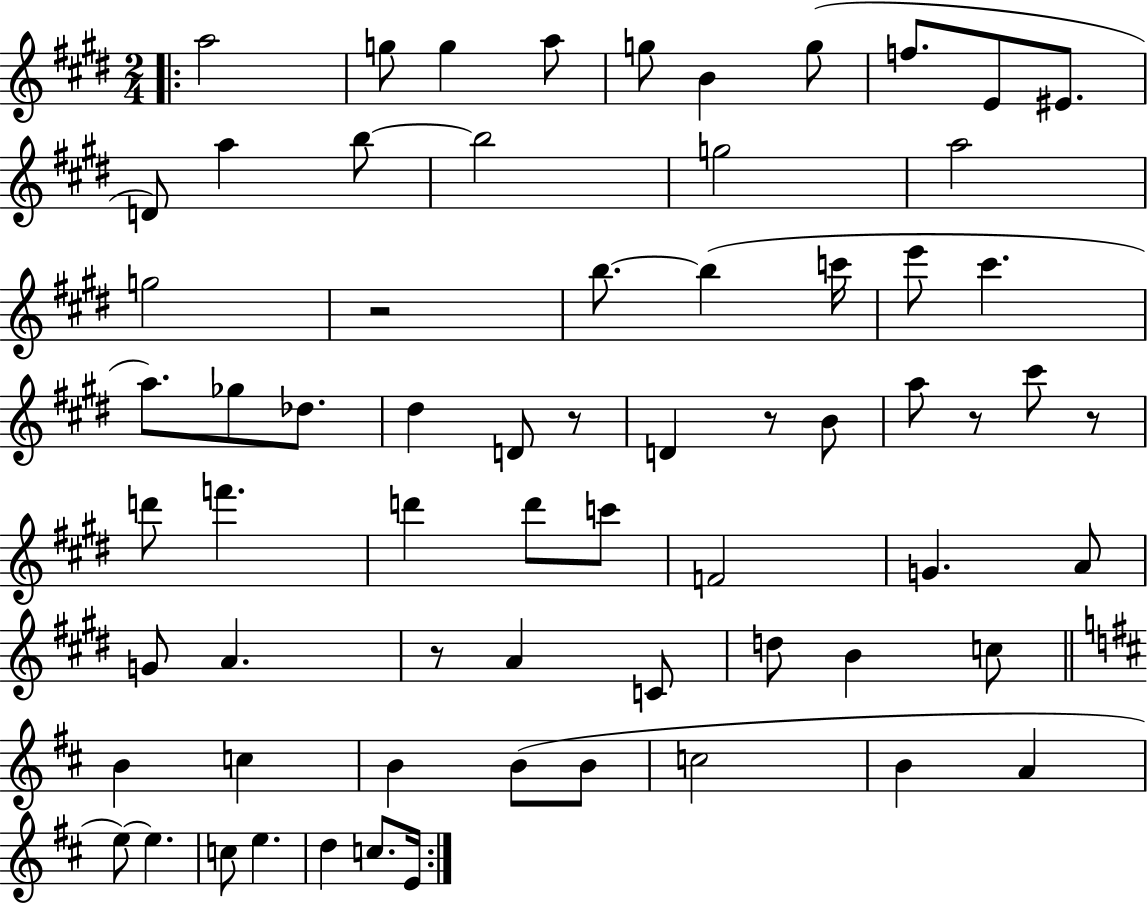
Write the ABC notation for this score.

X:1
T:
M:2/4
L:1/8
K:E
|: a4 | =g =g2 a | =g B2 (=g | =f3/2 E ^E3/2 |
=D) a2 b- | b4 | =g4 | a4 |
=g4 | z4 | b3/2- (b2 =c'/2 | e' c'3 |
a3/2) _g _d3/2 | d2 =D z | =D2 z B | a z c' z |
=d' =f'3 | =d'2 =d' =c' | =F4 | =G3 A |
=G A3 | z A2 =C | =d B2 =c ||
K:Bm
B2 =c2 | B2 (B B | =c4 | B2 A2 |
e-) e3 | =c e3 | d2 =c3/2 E/2 :|